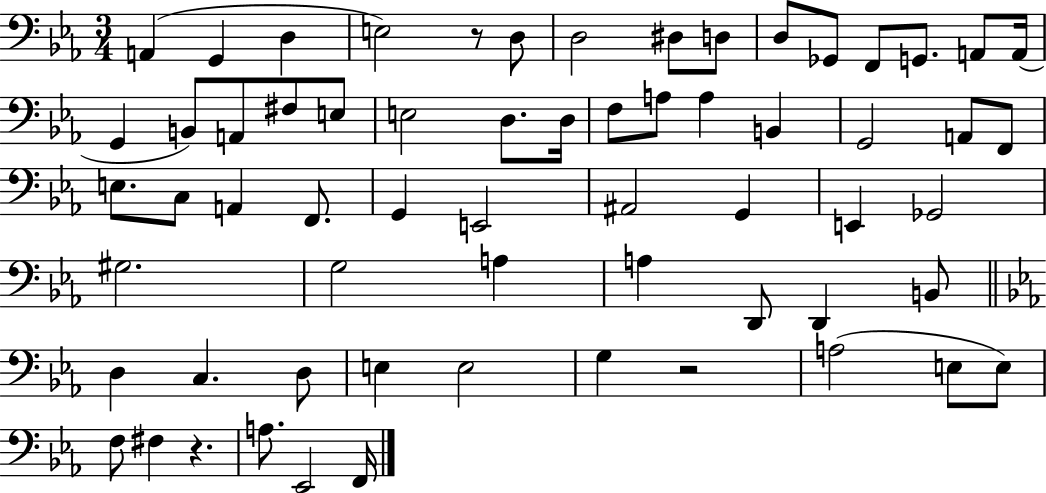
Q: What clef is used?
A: bass